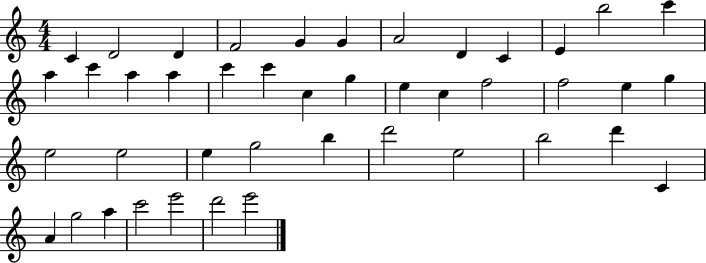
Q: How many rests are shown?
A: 0